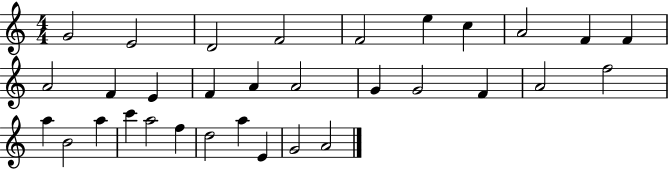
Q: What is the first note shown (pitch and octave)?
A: G4